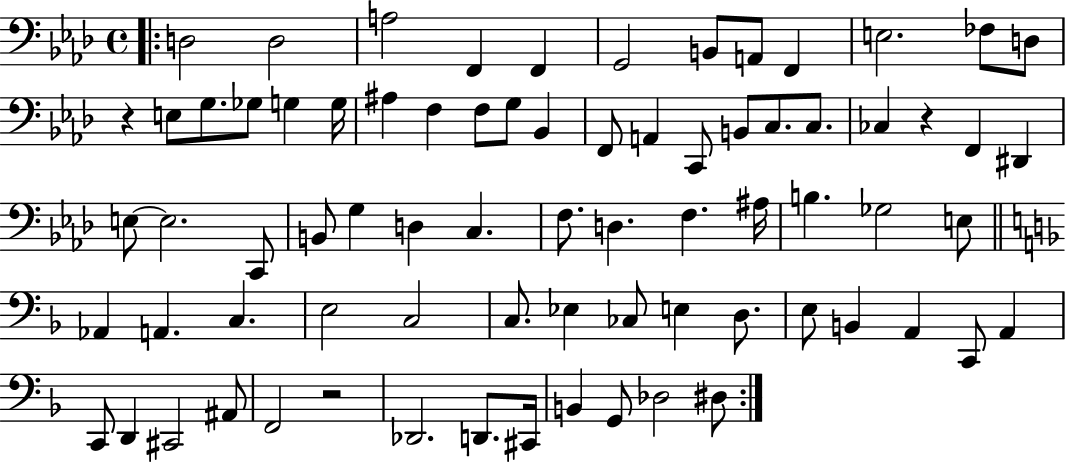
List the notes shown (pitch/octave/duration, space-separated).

D3/h D3/h A3/h F2/q F2/q G2/h B2/e A2/e F2/q E3/h. Fb3/e D3/e R/q E3/e G3/e. Gb3/e G3/q G3/s A#3/q F3/q F3/e G3/e Bb2/q F2/e A2/q C2/e B2/e C3/e. C3/e. Cb3/q R/q F2/q D#2/q E3/e E3/h. C2/e B2/e G3/q D3/q C3/q. F3/e. D3/q. F3/q. A#3/s B3/q. Gb3/h E3/e Ab2/q A2/q. C3/q. E3/h C3/h C3/e. Eb3/q Cb3/e E3/q D3/e. E3/e B2/q A2/q C2/e A2/q C2/e D2/q C#2/h A#2/e F2/h R/h Db2/h. D2/e. C#2/s B2/q G2/e Db3/h D#3/e